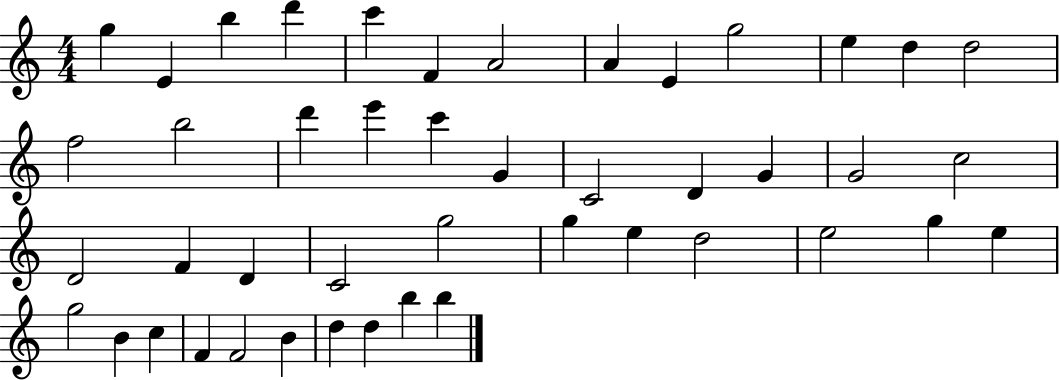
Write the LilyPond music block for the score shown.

{
  \clef treble
  \numericTimeSignature
  \time 4/4
  \key c \major
  g''4 e'4 b''4 d'''4 | c'''4 f'4 a'2 | a'4 e'4 g''2 | e''4 d''4 d''2 | \break f''2 b''2 | d'''4 e'''4 c'''4 g'4 | c'2 d'4 g'4 | g'2 c''2 | \break d'2 f'4 d'4 | c'2 g''2 | g''4 e''4 d''2 | e''2 g''4 e''4 | \break g''2 b'4 c''4 | f'4 f'2 b'4 | d''4 d''4 b''4 b''4 | \bar "|."
}